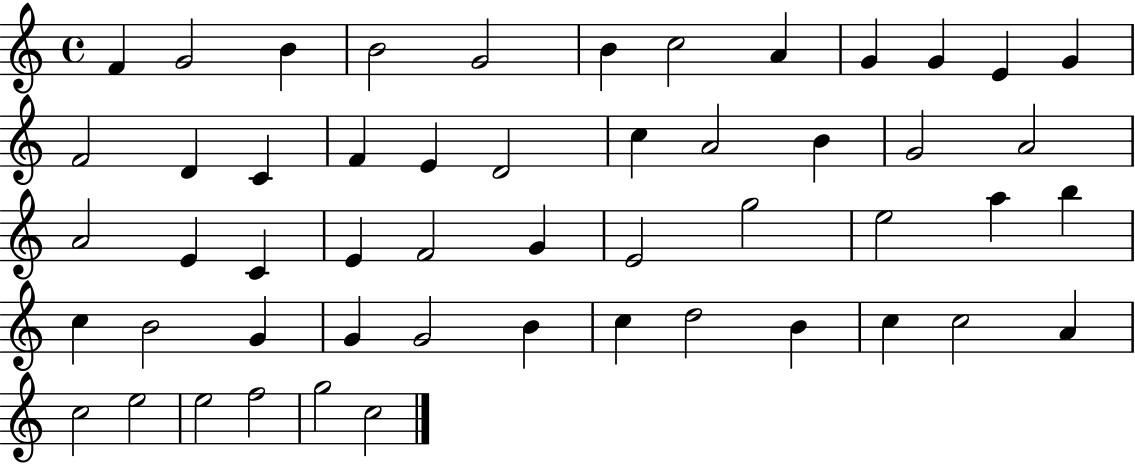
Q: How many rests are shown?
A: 0